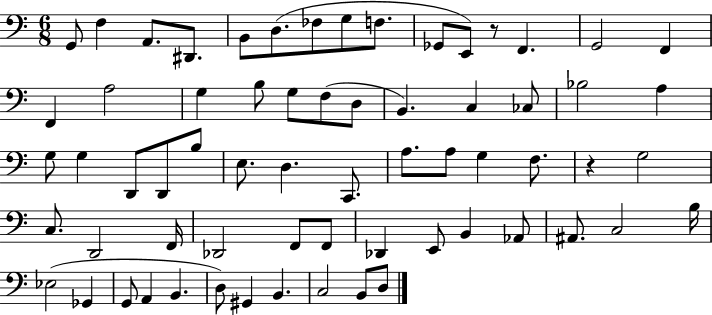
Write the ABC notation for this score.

X:1
T:
M:6/8
L:1/8
K:C clef=bass
G,, F,2 A,,3/2 ^D,,3/2 | B,, (D,3/2 _F, G, =F,3/2 | _G,, E,,) z F,,3 | G,,4 F,,2 |
F,,2 A,4 | G,2 B, G, (F, D, | B,,3) C,2 _C, | _B,4 A,2 |
G, G,2 D,, D,, B, | E,3/2 D,3 C,,3/2 | A,3/2 A, G,2 F,3/2 | z2 G,4 |
C,3/2 D,,4 F,,/2 | _D,,4 F,, F,, | _D,,2 E,, B,,2 _A,, | ^A,,3/2 C,4 B,/2 |
(_E,4 _G,,2 | G,, A,,2 B,,3 | D,) ^G,,2 B,,3 | C,4 B,, D, |]